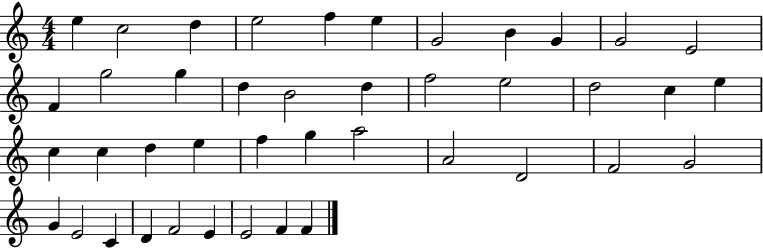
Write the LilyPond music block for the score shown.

{
  \clef treble
  \numericTimeSignature
  \time 4/4
  \key c \major
  e''4 c''2 d''4 | e''2 f''4 e''4 | g'2 b'4 g'4 | g'2 e'2 | \break f'4 g''2 g''4 | d''4 b'2 d''4 | f''2 e''2 | d''2 c''4 e''4 | \break c''4 c''4 d''4 e''4 | f''4 g''4 a''2 | a'2 d'2 | f'2 g'2 | \break g'4 e'2 c'4 | d'4 f'2 e'4 | e'2 f'4 f'4 | \bar "|."
}